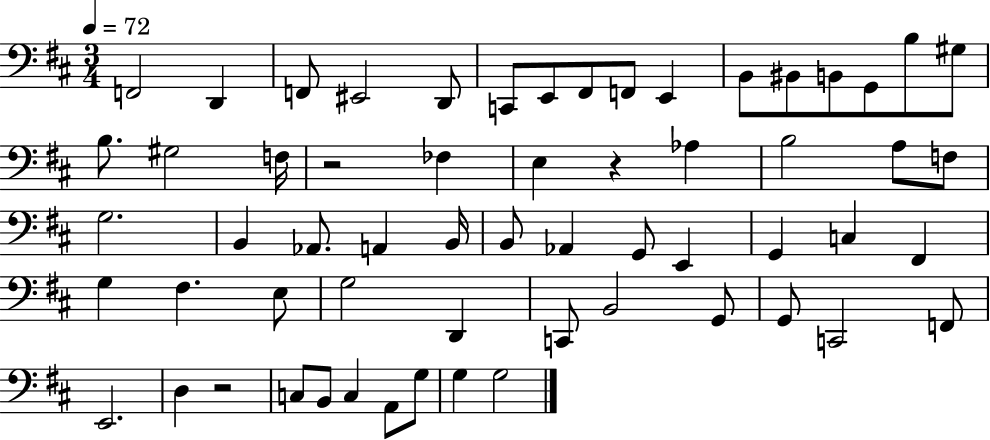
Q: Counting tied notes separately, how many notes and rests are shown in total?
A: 60